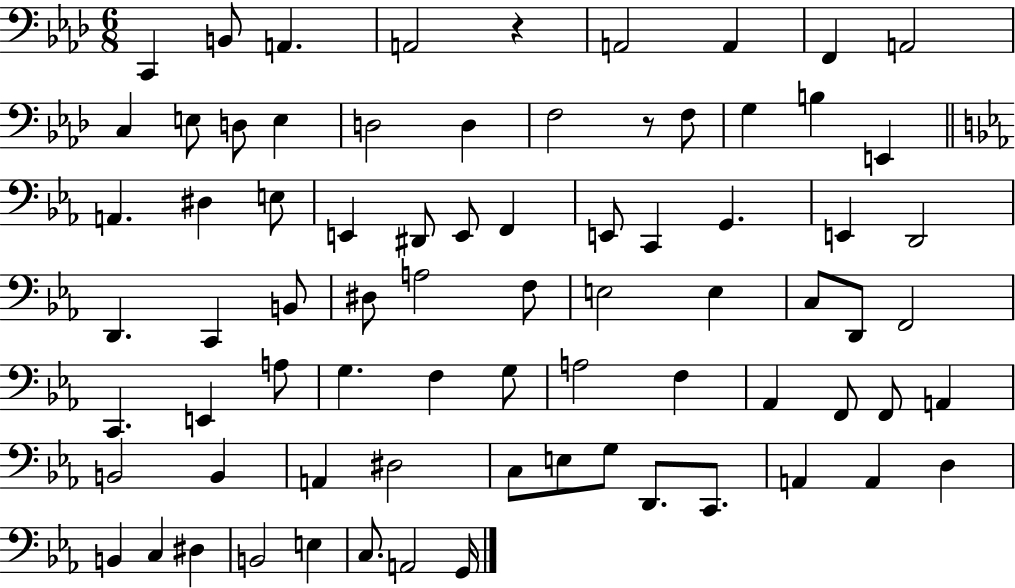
X:1
T:
M:6/8
L:1/8
K:Ab clef=bass
C,,2 =B,, =A,,3 | =A,,4 z2 | =A,,4 =A,,2 | F,,2 =A,,4 |
C,2 =E, =D, =E,2 | =D,4 =D,2 | F,4 z F, | G,2 =B,2 =E,,2 ||
K:Cm clef=bass
=A,,3 ^D,2 =E, | =E,,2 ^D,, =E,, F,,2 | =E,, C,,2 G,,3 | =E,,2 D,,4 |
D,,3 C,,2 =B,, | ^D, =A,4 F, | =E,4 =E,2 | C, D,, F,,4 |
C,,3 =E,,2 =A, | G,3 F,2 G, | =A,4 F,2 | A,,2 F,, F,, =A,,2 |
=B,,4 =B,,2 | =A,,2 ^D,4 | C, =E, G, D,,3/2 C,,3/2 | =A,,2 =A,,2 D,2 |
=B,,2 C,2 ^D,2 | =B,,4 =E,2 | C,3/2 =A,,4 G,,/2 |]